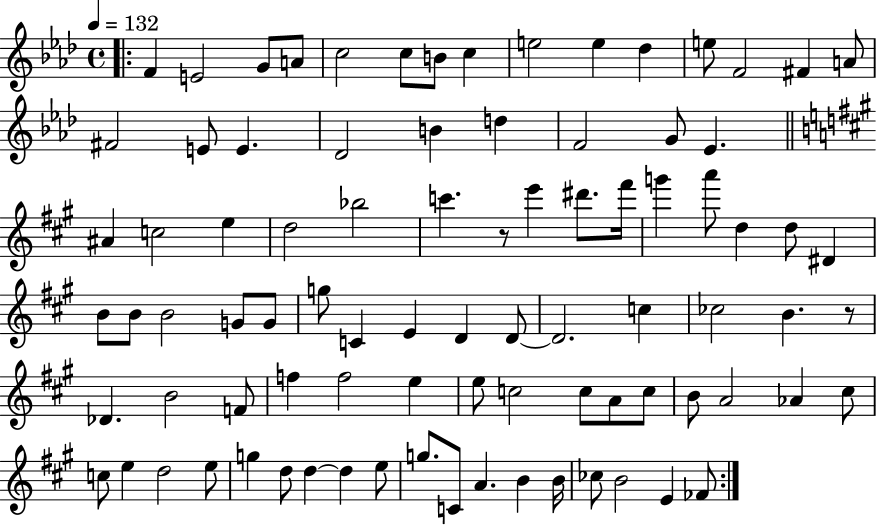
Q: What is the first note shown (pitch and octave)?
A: F4